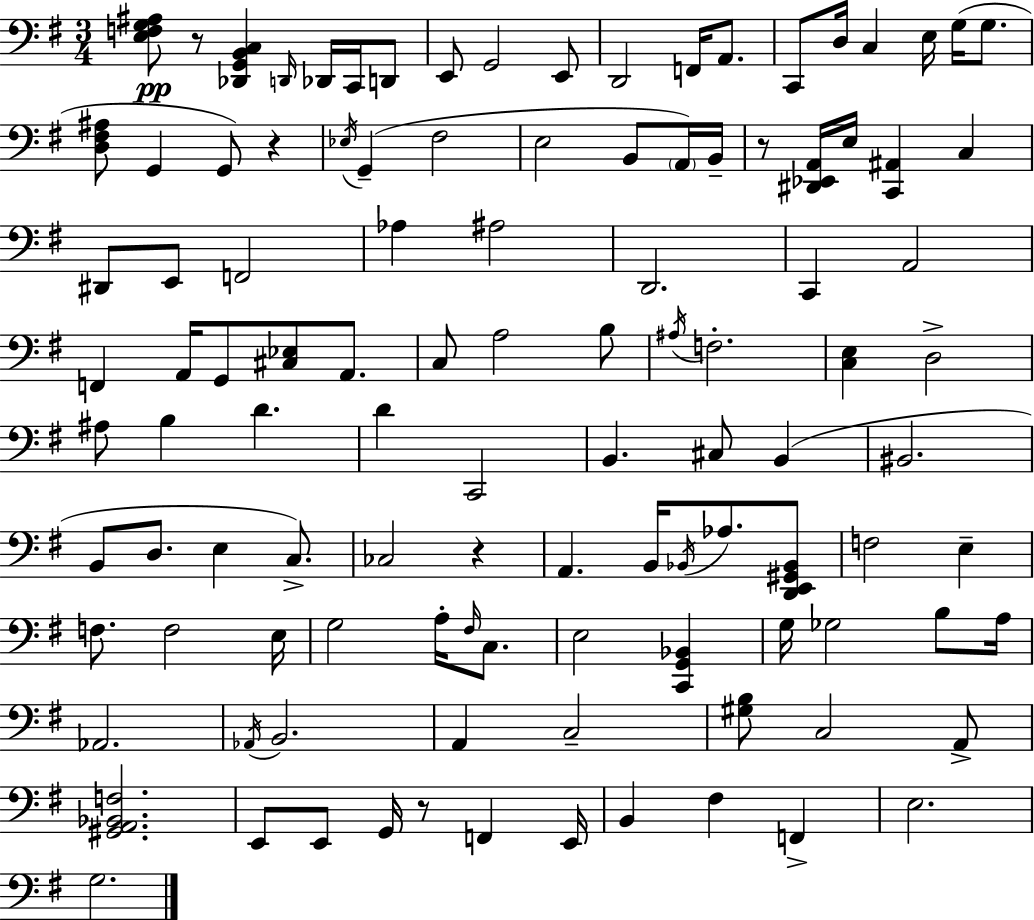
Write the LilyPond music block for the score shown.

{
  \clef bass
  \numericTimeSignature
  \time 3/4
  \key e \minor
  <e f g ais>8\pp r8 <des, g, b, c>4 \grace { d,16 } des,16 c,16 d,8 | e,8 g,2 e,8 | d,2 f,16 a,8. | c,8 d16 c4 e16 g16( g8. | \break <d fis ais>8 g,4 g,8) r4 | \acciaccatura { ees16 } g,4--( fis2 | e2 b,8 \parenthesize a,16) b,16-- | r8 <dis, ees, a,>16 e16 <c, ais,>4 c4 | \break dis,8 e,8 f,2 | aes4 ais2 | d,2. | c,4 a,2 | \break f,4 a,16 g,8 <cis ees>8 a,8. | c8 a2 b8 | \acciaccatura { ais16 } f2.-. | <c e>4 d2-> | \break ais8 b4 d'4. | d'4 c,2 | b,4. cis8 b,4( | bis,2. | \break b,8 d8. e4 c8.->) | ces2 r4 | a,4. b,16 \acciaccatura { bes,16 } aes8. <d, e, gis, bes,>8 | f2 e4-- | \break f8. f2 e16 | g2 a16-. \grace { fis16 } c8. | e2 <c, g, bes,>4 | g16 ges2 b8 a16 | \break aes,2. | \acciaccatura { aes,16 } b,2. | a,4 c2-- | <gis b>8 c2 a,8-> | \break <gis, a, bes, f>2. | e,8 e,8 g,16 r8 f,4 e,16 | b,4 fis4 f,4-> | e2. | \break g2. | \bar "|."
}